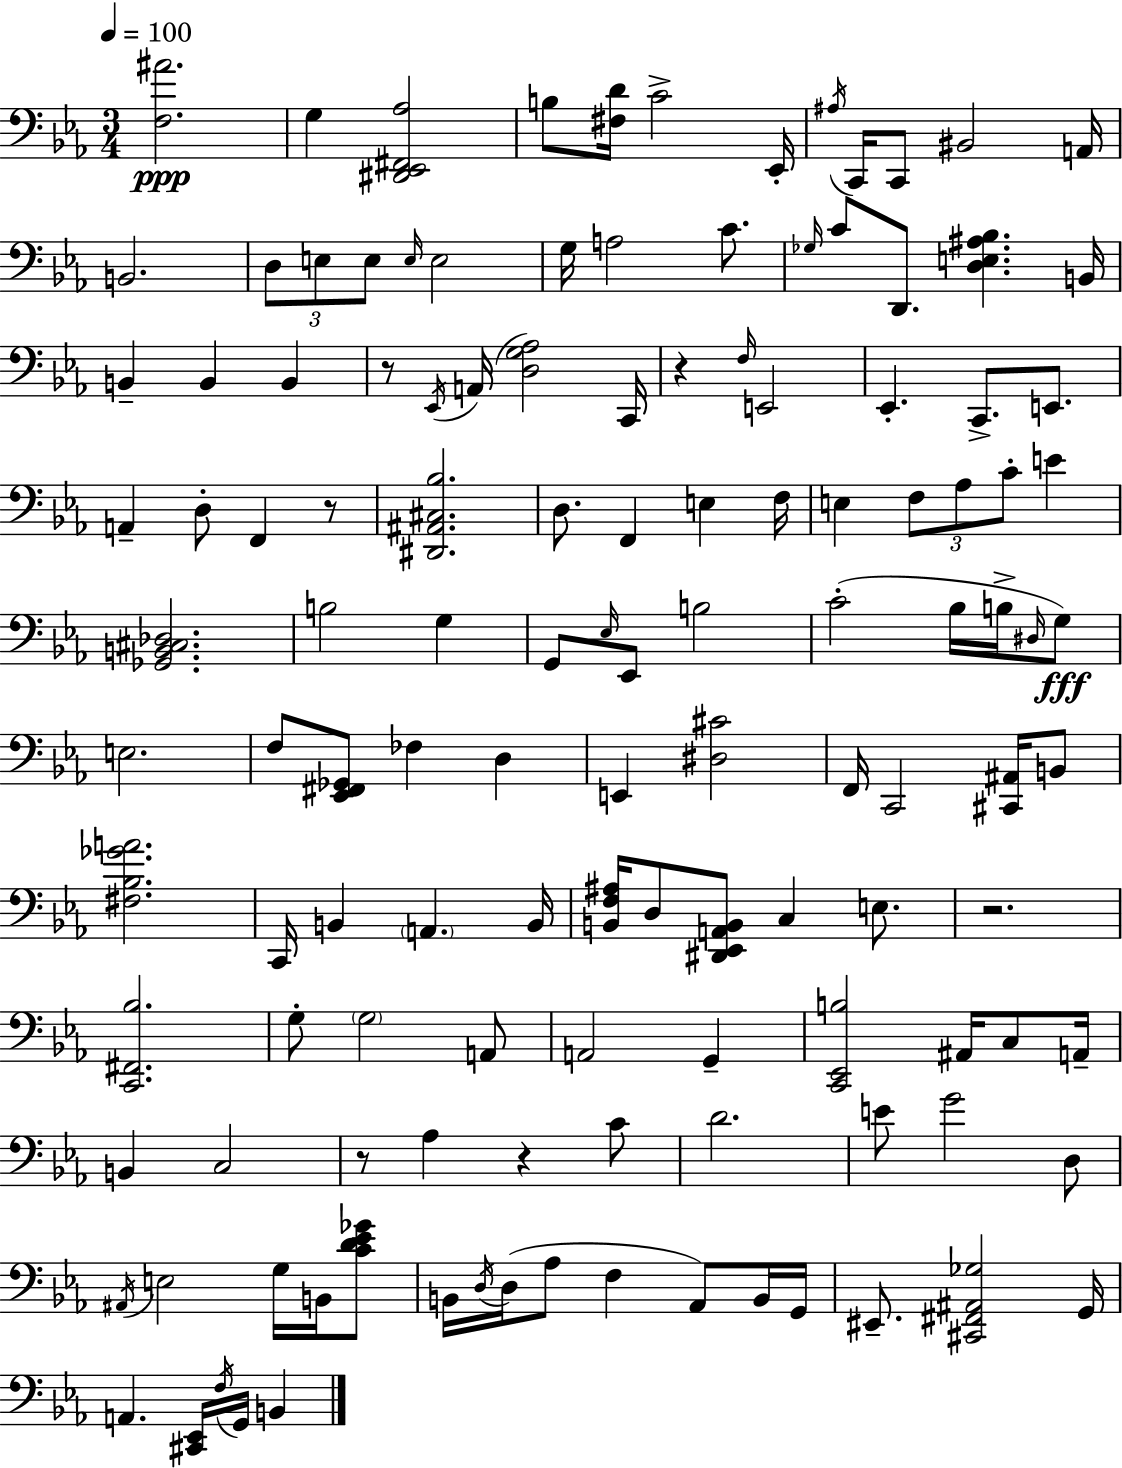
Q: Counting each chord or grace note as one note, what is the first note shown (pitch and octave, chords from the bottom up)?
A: [F3,A#4]